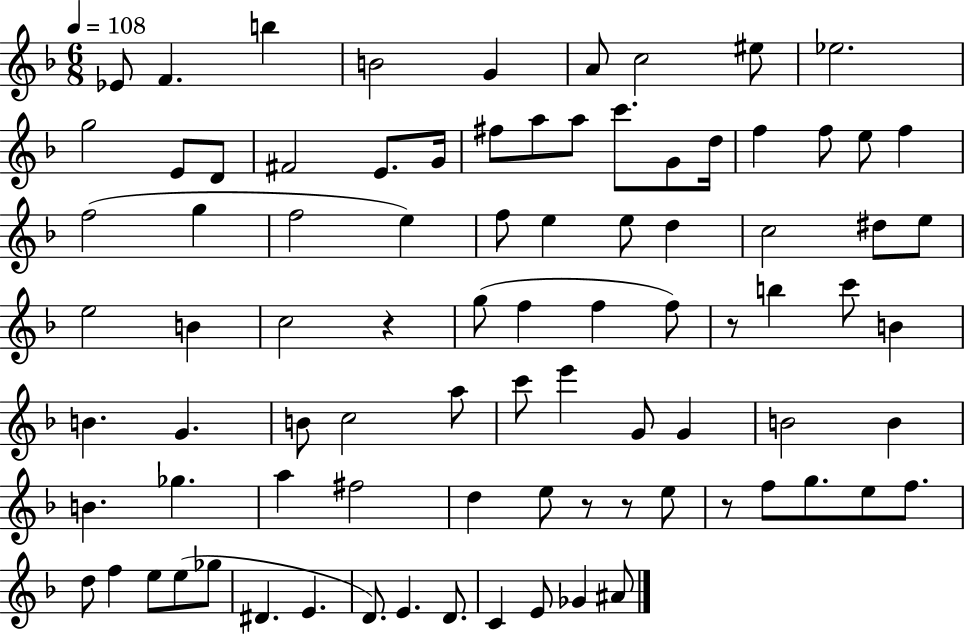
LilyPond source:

{
  \clef treble
  \numericTimeSignature
  \time 6/8
  \key f \major
  \tempo 4 = 108
  ees'8 f'4. b''4 | b'2 g'4 | a'8 c''2 eis''8 | ees''2. | \break g''2 e'8 d'8 | fis'2 e'8. g'16 | fis''8 a''8 a''8 c'''8. g'8 d''16 | f''4 f''8 e''8 f''4 | \break f''2( g''4 | f''2 e''4) | f''8 e''4 e''8 d''4 | c''2 dis''8 e''8 | \break e''2 b'4 | c''2 r4 | g''8( f''4 f''4 f''8) | r8 b''4 c'''8 b'4 | \break b'4. g'4. | b'8 c''2 a''8 | c'''8 e'''4 g'8 g'4 | b'2 b'4 | \break b'4. ges''4. | a''4 fis''2 | d''4 e''8 r8 r8 e''8 | r8 f''8 g''8. e''8 f''8. | \break d''8 f''4 e''8 e''8( ges''8 | dis'4. e'4. | d'8.) e'4. d'8. | c'4 e'8 ges'4 ais'8 | \break \bar "|."
}